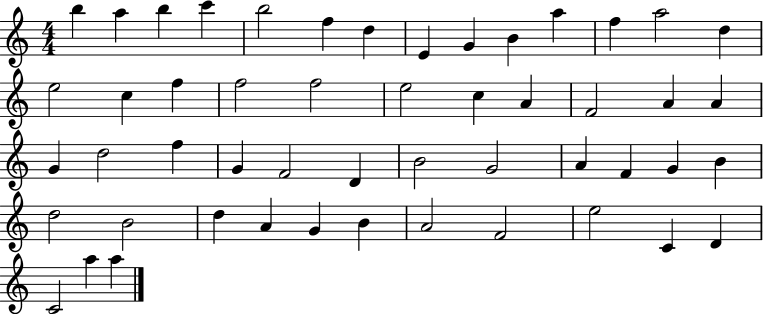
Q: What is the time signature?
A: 4/4